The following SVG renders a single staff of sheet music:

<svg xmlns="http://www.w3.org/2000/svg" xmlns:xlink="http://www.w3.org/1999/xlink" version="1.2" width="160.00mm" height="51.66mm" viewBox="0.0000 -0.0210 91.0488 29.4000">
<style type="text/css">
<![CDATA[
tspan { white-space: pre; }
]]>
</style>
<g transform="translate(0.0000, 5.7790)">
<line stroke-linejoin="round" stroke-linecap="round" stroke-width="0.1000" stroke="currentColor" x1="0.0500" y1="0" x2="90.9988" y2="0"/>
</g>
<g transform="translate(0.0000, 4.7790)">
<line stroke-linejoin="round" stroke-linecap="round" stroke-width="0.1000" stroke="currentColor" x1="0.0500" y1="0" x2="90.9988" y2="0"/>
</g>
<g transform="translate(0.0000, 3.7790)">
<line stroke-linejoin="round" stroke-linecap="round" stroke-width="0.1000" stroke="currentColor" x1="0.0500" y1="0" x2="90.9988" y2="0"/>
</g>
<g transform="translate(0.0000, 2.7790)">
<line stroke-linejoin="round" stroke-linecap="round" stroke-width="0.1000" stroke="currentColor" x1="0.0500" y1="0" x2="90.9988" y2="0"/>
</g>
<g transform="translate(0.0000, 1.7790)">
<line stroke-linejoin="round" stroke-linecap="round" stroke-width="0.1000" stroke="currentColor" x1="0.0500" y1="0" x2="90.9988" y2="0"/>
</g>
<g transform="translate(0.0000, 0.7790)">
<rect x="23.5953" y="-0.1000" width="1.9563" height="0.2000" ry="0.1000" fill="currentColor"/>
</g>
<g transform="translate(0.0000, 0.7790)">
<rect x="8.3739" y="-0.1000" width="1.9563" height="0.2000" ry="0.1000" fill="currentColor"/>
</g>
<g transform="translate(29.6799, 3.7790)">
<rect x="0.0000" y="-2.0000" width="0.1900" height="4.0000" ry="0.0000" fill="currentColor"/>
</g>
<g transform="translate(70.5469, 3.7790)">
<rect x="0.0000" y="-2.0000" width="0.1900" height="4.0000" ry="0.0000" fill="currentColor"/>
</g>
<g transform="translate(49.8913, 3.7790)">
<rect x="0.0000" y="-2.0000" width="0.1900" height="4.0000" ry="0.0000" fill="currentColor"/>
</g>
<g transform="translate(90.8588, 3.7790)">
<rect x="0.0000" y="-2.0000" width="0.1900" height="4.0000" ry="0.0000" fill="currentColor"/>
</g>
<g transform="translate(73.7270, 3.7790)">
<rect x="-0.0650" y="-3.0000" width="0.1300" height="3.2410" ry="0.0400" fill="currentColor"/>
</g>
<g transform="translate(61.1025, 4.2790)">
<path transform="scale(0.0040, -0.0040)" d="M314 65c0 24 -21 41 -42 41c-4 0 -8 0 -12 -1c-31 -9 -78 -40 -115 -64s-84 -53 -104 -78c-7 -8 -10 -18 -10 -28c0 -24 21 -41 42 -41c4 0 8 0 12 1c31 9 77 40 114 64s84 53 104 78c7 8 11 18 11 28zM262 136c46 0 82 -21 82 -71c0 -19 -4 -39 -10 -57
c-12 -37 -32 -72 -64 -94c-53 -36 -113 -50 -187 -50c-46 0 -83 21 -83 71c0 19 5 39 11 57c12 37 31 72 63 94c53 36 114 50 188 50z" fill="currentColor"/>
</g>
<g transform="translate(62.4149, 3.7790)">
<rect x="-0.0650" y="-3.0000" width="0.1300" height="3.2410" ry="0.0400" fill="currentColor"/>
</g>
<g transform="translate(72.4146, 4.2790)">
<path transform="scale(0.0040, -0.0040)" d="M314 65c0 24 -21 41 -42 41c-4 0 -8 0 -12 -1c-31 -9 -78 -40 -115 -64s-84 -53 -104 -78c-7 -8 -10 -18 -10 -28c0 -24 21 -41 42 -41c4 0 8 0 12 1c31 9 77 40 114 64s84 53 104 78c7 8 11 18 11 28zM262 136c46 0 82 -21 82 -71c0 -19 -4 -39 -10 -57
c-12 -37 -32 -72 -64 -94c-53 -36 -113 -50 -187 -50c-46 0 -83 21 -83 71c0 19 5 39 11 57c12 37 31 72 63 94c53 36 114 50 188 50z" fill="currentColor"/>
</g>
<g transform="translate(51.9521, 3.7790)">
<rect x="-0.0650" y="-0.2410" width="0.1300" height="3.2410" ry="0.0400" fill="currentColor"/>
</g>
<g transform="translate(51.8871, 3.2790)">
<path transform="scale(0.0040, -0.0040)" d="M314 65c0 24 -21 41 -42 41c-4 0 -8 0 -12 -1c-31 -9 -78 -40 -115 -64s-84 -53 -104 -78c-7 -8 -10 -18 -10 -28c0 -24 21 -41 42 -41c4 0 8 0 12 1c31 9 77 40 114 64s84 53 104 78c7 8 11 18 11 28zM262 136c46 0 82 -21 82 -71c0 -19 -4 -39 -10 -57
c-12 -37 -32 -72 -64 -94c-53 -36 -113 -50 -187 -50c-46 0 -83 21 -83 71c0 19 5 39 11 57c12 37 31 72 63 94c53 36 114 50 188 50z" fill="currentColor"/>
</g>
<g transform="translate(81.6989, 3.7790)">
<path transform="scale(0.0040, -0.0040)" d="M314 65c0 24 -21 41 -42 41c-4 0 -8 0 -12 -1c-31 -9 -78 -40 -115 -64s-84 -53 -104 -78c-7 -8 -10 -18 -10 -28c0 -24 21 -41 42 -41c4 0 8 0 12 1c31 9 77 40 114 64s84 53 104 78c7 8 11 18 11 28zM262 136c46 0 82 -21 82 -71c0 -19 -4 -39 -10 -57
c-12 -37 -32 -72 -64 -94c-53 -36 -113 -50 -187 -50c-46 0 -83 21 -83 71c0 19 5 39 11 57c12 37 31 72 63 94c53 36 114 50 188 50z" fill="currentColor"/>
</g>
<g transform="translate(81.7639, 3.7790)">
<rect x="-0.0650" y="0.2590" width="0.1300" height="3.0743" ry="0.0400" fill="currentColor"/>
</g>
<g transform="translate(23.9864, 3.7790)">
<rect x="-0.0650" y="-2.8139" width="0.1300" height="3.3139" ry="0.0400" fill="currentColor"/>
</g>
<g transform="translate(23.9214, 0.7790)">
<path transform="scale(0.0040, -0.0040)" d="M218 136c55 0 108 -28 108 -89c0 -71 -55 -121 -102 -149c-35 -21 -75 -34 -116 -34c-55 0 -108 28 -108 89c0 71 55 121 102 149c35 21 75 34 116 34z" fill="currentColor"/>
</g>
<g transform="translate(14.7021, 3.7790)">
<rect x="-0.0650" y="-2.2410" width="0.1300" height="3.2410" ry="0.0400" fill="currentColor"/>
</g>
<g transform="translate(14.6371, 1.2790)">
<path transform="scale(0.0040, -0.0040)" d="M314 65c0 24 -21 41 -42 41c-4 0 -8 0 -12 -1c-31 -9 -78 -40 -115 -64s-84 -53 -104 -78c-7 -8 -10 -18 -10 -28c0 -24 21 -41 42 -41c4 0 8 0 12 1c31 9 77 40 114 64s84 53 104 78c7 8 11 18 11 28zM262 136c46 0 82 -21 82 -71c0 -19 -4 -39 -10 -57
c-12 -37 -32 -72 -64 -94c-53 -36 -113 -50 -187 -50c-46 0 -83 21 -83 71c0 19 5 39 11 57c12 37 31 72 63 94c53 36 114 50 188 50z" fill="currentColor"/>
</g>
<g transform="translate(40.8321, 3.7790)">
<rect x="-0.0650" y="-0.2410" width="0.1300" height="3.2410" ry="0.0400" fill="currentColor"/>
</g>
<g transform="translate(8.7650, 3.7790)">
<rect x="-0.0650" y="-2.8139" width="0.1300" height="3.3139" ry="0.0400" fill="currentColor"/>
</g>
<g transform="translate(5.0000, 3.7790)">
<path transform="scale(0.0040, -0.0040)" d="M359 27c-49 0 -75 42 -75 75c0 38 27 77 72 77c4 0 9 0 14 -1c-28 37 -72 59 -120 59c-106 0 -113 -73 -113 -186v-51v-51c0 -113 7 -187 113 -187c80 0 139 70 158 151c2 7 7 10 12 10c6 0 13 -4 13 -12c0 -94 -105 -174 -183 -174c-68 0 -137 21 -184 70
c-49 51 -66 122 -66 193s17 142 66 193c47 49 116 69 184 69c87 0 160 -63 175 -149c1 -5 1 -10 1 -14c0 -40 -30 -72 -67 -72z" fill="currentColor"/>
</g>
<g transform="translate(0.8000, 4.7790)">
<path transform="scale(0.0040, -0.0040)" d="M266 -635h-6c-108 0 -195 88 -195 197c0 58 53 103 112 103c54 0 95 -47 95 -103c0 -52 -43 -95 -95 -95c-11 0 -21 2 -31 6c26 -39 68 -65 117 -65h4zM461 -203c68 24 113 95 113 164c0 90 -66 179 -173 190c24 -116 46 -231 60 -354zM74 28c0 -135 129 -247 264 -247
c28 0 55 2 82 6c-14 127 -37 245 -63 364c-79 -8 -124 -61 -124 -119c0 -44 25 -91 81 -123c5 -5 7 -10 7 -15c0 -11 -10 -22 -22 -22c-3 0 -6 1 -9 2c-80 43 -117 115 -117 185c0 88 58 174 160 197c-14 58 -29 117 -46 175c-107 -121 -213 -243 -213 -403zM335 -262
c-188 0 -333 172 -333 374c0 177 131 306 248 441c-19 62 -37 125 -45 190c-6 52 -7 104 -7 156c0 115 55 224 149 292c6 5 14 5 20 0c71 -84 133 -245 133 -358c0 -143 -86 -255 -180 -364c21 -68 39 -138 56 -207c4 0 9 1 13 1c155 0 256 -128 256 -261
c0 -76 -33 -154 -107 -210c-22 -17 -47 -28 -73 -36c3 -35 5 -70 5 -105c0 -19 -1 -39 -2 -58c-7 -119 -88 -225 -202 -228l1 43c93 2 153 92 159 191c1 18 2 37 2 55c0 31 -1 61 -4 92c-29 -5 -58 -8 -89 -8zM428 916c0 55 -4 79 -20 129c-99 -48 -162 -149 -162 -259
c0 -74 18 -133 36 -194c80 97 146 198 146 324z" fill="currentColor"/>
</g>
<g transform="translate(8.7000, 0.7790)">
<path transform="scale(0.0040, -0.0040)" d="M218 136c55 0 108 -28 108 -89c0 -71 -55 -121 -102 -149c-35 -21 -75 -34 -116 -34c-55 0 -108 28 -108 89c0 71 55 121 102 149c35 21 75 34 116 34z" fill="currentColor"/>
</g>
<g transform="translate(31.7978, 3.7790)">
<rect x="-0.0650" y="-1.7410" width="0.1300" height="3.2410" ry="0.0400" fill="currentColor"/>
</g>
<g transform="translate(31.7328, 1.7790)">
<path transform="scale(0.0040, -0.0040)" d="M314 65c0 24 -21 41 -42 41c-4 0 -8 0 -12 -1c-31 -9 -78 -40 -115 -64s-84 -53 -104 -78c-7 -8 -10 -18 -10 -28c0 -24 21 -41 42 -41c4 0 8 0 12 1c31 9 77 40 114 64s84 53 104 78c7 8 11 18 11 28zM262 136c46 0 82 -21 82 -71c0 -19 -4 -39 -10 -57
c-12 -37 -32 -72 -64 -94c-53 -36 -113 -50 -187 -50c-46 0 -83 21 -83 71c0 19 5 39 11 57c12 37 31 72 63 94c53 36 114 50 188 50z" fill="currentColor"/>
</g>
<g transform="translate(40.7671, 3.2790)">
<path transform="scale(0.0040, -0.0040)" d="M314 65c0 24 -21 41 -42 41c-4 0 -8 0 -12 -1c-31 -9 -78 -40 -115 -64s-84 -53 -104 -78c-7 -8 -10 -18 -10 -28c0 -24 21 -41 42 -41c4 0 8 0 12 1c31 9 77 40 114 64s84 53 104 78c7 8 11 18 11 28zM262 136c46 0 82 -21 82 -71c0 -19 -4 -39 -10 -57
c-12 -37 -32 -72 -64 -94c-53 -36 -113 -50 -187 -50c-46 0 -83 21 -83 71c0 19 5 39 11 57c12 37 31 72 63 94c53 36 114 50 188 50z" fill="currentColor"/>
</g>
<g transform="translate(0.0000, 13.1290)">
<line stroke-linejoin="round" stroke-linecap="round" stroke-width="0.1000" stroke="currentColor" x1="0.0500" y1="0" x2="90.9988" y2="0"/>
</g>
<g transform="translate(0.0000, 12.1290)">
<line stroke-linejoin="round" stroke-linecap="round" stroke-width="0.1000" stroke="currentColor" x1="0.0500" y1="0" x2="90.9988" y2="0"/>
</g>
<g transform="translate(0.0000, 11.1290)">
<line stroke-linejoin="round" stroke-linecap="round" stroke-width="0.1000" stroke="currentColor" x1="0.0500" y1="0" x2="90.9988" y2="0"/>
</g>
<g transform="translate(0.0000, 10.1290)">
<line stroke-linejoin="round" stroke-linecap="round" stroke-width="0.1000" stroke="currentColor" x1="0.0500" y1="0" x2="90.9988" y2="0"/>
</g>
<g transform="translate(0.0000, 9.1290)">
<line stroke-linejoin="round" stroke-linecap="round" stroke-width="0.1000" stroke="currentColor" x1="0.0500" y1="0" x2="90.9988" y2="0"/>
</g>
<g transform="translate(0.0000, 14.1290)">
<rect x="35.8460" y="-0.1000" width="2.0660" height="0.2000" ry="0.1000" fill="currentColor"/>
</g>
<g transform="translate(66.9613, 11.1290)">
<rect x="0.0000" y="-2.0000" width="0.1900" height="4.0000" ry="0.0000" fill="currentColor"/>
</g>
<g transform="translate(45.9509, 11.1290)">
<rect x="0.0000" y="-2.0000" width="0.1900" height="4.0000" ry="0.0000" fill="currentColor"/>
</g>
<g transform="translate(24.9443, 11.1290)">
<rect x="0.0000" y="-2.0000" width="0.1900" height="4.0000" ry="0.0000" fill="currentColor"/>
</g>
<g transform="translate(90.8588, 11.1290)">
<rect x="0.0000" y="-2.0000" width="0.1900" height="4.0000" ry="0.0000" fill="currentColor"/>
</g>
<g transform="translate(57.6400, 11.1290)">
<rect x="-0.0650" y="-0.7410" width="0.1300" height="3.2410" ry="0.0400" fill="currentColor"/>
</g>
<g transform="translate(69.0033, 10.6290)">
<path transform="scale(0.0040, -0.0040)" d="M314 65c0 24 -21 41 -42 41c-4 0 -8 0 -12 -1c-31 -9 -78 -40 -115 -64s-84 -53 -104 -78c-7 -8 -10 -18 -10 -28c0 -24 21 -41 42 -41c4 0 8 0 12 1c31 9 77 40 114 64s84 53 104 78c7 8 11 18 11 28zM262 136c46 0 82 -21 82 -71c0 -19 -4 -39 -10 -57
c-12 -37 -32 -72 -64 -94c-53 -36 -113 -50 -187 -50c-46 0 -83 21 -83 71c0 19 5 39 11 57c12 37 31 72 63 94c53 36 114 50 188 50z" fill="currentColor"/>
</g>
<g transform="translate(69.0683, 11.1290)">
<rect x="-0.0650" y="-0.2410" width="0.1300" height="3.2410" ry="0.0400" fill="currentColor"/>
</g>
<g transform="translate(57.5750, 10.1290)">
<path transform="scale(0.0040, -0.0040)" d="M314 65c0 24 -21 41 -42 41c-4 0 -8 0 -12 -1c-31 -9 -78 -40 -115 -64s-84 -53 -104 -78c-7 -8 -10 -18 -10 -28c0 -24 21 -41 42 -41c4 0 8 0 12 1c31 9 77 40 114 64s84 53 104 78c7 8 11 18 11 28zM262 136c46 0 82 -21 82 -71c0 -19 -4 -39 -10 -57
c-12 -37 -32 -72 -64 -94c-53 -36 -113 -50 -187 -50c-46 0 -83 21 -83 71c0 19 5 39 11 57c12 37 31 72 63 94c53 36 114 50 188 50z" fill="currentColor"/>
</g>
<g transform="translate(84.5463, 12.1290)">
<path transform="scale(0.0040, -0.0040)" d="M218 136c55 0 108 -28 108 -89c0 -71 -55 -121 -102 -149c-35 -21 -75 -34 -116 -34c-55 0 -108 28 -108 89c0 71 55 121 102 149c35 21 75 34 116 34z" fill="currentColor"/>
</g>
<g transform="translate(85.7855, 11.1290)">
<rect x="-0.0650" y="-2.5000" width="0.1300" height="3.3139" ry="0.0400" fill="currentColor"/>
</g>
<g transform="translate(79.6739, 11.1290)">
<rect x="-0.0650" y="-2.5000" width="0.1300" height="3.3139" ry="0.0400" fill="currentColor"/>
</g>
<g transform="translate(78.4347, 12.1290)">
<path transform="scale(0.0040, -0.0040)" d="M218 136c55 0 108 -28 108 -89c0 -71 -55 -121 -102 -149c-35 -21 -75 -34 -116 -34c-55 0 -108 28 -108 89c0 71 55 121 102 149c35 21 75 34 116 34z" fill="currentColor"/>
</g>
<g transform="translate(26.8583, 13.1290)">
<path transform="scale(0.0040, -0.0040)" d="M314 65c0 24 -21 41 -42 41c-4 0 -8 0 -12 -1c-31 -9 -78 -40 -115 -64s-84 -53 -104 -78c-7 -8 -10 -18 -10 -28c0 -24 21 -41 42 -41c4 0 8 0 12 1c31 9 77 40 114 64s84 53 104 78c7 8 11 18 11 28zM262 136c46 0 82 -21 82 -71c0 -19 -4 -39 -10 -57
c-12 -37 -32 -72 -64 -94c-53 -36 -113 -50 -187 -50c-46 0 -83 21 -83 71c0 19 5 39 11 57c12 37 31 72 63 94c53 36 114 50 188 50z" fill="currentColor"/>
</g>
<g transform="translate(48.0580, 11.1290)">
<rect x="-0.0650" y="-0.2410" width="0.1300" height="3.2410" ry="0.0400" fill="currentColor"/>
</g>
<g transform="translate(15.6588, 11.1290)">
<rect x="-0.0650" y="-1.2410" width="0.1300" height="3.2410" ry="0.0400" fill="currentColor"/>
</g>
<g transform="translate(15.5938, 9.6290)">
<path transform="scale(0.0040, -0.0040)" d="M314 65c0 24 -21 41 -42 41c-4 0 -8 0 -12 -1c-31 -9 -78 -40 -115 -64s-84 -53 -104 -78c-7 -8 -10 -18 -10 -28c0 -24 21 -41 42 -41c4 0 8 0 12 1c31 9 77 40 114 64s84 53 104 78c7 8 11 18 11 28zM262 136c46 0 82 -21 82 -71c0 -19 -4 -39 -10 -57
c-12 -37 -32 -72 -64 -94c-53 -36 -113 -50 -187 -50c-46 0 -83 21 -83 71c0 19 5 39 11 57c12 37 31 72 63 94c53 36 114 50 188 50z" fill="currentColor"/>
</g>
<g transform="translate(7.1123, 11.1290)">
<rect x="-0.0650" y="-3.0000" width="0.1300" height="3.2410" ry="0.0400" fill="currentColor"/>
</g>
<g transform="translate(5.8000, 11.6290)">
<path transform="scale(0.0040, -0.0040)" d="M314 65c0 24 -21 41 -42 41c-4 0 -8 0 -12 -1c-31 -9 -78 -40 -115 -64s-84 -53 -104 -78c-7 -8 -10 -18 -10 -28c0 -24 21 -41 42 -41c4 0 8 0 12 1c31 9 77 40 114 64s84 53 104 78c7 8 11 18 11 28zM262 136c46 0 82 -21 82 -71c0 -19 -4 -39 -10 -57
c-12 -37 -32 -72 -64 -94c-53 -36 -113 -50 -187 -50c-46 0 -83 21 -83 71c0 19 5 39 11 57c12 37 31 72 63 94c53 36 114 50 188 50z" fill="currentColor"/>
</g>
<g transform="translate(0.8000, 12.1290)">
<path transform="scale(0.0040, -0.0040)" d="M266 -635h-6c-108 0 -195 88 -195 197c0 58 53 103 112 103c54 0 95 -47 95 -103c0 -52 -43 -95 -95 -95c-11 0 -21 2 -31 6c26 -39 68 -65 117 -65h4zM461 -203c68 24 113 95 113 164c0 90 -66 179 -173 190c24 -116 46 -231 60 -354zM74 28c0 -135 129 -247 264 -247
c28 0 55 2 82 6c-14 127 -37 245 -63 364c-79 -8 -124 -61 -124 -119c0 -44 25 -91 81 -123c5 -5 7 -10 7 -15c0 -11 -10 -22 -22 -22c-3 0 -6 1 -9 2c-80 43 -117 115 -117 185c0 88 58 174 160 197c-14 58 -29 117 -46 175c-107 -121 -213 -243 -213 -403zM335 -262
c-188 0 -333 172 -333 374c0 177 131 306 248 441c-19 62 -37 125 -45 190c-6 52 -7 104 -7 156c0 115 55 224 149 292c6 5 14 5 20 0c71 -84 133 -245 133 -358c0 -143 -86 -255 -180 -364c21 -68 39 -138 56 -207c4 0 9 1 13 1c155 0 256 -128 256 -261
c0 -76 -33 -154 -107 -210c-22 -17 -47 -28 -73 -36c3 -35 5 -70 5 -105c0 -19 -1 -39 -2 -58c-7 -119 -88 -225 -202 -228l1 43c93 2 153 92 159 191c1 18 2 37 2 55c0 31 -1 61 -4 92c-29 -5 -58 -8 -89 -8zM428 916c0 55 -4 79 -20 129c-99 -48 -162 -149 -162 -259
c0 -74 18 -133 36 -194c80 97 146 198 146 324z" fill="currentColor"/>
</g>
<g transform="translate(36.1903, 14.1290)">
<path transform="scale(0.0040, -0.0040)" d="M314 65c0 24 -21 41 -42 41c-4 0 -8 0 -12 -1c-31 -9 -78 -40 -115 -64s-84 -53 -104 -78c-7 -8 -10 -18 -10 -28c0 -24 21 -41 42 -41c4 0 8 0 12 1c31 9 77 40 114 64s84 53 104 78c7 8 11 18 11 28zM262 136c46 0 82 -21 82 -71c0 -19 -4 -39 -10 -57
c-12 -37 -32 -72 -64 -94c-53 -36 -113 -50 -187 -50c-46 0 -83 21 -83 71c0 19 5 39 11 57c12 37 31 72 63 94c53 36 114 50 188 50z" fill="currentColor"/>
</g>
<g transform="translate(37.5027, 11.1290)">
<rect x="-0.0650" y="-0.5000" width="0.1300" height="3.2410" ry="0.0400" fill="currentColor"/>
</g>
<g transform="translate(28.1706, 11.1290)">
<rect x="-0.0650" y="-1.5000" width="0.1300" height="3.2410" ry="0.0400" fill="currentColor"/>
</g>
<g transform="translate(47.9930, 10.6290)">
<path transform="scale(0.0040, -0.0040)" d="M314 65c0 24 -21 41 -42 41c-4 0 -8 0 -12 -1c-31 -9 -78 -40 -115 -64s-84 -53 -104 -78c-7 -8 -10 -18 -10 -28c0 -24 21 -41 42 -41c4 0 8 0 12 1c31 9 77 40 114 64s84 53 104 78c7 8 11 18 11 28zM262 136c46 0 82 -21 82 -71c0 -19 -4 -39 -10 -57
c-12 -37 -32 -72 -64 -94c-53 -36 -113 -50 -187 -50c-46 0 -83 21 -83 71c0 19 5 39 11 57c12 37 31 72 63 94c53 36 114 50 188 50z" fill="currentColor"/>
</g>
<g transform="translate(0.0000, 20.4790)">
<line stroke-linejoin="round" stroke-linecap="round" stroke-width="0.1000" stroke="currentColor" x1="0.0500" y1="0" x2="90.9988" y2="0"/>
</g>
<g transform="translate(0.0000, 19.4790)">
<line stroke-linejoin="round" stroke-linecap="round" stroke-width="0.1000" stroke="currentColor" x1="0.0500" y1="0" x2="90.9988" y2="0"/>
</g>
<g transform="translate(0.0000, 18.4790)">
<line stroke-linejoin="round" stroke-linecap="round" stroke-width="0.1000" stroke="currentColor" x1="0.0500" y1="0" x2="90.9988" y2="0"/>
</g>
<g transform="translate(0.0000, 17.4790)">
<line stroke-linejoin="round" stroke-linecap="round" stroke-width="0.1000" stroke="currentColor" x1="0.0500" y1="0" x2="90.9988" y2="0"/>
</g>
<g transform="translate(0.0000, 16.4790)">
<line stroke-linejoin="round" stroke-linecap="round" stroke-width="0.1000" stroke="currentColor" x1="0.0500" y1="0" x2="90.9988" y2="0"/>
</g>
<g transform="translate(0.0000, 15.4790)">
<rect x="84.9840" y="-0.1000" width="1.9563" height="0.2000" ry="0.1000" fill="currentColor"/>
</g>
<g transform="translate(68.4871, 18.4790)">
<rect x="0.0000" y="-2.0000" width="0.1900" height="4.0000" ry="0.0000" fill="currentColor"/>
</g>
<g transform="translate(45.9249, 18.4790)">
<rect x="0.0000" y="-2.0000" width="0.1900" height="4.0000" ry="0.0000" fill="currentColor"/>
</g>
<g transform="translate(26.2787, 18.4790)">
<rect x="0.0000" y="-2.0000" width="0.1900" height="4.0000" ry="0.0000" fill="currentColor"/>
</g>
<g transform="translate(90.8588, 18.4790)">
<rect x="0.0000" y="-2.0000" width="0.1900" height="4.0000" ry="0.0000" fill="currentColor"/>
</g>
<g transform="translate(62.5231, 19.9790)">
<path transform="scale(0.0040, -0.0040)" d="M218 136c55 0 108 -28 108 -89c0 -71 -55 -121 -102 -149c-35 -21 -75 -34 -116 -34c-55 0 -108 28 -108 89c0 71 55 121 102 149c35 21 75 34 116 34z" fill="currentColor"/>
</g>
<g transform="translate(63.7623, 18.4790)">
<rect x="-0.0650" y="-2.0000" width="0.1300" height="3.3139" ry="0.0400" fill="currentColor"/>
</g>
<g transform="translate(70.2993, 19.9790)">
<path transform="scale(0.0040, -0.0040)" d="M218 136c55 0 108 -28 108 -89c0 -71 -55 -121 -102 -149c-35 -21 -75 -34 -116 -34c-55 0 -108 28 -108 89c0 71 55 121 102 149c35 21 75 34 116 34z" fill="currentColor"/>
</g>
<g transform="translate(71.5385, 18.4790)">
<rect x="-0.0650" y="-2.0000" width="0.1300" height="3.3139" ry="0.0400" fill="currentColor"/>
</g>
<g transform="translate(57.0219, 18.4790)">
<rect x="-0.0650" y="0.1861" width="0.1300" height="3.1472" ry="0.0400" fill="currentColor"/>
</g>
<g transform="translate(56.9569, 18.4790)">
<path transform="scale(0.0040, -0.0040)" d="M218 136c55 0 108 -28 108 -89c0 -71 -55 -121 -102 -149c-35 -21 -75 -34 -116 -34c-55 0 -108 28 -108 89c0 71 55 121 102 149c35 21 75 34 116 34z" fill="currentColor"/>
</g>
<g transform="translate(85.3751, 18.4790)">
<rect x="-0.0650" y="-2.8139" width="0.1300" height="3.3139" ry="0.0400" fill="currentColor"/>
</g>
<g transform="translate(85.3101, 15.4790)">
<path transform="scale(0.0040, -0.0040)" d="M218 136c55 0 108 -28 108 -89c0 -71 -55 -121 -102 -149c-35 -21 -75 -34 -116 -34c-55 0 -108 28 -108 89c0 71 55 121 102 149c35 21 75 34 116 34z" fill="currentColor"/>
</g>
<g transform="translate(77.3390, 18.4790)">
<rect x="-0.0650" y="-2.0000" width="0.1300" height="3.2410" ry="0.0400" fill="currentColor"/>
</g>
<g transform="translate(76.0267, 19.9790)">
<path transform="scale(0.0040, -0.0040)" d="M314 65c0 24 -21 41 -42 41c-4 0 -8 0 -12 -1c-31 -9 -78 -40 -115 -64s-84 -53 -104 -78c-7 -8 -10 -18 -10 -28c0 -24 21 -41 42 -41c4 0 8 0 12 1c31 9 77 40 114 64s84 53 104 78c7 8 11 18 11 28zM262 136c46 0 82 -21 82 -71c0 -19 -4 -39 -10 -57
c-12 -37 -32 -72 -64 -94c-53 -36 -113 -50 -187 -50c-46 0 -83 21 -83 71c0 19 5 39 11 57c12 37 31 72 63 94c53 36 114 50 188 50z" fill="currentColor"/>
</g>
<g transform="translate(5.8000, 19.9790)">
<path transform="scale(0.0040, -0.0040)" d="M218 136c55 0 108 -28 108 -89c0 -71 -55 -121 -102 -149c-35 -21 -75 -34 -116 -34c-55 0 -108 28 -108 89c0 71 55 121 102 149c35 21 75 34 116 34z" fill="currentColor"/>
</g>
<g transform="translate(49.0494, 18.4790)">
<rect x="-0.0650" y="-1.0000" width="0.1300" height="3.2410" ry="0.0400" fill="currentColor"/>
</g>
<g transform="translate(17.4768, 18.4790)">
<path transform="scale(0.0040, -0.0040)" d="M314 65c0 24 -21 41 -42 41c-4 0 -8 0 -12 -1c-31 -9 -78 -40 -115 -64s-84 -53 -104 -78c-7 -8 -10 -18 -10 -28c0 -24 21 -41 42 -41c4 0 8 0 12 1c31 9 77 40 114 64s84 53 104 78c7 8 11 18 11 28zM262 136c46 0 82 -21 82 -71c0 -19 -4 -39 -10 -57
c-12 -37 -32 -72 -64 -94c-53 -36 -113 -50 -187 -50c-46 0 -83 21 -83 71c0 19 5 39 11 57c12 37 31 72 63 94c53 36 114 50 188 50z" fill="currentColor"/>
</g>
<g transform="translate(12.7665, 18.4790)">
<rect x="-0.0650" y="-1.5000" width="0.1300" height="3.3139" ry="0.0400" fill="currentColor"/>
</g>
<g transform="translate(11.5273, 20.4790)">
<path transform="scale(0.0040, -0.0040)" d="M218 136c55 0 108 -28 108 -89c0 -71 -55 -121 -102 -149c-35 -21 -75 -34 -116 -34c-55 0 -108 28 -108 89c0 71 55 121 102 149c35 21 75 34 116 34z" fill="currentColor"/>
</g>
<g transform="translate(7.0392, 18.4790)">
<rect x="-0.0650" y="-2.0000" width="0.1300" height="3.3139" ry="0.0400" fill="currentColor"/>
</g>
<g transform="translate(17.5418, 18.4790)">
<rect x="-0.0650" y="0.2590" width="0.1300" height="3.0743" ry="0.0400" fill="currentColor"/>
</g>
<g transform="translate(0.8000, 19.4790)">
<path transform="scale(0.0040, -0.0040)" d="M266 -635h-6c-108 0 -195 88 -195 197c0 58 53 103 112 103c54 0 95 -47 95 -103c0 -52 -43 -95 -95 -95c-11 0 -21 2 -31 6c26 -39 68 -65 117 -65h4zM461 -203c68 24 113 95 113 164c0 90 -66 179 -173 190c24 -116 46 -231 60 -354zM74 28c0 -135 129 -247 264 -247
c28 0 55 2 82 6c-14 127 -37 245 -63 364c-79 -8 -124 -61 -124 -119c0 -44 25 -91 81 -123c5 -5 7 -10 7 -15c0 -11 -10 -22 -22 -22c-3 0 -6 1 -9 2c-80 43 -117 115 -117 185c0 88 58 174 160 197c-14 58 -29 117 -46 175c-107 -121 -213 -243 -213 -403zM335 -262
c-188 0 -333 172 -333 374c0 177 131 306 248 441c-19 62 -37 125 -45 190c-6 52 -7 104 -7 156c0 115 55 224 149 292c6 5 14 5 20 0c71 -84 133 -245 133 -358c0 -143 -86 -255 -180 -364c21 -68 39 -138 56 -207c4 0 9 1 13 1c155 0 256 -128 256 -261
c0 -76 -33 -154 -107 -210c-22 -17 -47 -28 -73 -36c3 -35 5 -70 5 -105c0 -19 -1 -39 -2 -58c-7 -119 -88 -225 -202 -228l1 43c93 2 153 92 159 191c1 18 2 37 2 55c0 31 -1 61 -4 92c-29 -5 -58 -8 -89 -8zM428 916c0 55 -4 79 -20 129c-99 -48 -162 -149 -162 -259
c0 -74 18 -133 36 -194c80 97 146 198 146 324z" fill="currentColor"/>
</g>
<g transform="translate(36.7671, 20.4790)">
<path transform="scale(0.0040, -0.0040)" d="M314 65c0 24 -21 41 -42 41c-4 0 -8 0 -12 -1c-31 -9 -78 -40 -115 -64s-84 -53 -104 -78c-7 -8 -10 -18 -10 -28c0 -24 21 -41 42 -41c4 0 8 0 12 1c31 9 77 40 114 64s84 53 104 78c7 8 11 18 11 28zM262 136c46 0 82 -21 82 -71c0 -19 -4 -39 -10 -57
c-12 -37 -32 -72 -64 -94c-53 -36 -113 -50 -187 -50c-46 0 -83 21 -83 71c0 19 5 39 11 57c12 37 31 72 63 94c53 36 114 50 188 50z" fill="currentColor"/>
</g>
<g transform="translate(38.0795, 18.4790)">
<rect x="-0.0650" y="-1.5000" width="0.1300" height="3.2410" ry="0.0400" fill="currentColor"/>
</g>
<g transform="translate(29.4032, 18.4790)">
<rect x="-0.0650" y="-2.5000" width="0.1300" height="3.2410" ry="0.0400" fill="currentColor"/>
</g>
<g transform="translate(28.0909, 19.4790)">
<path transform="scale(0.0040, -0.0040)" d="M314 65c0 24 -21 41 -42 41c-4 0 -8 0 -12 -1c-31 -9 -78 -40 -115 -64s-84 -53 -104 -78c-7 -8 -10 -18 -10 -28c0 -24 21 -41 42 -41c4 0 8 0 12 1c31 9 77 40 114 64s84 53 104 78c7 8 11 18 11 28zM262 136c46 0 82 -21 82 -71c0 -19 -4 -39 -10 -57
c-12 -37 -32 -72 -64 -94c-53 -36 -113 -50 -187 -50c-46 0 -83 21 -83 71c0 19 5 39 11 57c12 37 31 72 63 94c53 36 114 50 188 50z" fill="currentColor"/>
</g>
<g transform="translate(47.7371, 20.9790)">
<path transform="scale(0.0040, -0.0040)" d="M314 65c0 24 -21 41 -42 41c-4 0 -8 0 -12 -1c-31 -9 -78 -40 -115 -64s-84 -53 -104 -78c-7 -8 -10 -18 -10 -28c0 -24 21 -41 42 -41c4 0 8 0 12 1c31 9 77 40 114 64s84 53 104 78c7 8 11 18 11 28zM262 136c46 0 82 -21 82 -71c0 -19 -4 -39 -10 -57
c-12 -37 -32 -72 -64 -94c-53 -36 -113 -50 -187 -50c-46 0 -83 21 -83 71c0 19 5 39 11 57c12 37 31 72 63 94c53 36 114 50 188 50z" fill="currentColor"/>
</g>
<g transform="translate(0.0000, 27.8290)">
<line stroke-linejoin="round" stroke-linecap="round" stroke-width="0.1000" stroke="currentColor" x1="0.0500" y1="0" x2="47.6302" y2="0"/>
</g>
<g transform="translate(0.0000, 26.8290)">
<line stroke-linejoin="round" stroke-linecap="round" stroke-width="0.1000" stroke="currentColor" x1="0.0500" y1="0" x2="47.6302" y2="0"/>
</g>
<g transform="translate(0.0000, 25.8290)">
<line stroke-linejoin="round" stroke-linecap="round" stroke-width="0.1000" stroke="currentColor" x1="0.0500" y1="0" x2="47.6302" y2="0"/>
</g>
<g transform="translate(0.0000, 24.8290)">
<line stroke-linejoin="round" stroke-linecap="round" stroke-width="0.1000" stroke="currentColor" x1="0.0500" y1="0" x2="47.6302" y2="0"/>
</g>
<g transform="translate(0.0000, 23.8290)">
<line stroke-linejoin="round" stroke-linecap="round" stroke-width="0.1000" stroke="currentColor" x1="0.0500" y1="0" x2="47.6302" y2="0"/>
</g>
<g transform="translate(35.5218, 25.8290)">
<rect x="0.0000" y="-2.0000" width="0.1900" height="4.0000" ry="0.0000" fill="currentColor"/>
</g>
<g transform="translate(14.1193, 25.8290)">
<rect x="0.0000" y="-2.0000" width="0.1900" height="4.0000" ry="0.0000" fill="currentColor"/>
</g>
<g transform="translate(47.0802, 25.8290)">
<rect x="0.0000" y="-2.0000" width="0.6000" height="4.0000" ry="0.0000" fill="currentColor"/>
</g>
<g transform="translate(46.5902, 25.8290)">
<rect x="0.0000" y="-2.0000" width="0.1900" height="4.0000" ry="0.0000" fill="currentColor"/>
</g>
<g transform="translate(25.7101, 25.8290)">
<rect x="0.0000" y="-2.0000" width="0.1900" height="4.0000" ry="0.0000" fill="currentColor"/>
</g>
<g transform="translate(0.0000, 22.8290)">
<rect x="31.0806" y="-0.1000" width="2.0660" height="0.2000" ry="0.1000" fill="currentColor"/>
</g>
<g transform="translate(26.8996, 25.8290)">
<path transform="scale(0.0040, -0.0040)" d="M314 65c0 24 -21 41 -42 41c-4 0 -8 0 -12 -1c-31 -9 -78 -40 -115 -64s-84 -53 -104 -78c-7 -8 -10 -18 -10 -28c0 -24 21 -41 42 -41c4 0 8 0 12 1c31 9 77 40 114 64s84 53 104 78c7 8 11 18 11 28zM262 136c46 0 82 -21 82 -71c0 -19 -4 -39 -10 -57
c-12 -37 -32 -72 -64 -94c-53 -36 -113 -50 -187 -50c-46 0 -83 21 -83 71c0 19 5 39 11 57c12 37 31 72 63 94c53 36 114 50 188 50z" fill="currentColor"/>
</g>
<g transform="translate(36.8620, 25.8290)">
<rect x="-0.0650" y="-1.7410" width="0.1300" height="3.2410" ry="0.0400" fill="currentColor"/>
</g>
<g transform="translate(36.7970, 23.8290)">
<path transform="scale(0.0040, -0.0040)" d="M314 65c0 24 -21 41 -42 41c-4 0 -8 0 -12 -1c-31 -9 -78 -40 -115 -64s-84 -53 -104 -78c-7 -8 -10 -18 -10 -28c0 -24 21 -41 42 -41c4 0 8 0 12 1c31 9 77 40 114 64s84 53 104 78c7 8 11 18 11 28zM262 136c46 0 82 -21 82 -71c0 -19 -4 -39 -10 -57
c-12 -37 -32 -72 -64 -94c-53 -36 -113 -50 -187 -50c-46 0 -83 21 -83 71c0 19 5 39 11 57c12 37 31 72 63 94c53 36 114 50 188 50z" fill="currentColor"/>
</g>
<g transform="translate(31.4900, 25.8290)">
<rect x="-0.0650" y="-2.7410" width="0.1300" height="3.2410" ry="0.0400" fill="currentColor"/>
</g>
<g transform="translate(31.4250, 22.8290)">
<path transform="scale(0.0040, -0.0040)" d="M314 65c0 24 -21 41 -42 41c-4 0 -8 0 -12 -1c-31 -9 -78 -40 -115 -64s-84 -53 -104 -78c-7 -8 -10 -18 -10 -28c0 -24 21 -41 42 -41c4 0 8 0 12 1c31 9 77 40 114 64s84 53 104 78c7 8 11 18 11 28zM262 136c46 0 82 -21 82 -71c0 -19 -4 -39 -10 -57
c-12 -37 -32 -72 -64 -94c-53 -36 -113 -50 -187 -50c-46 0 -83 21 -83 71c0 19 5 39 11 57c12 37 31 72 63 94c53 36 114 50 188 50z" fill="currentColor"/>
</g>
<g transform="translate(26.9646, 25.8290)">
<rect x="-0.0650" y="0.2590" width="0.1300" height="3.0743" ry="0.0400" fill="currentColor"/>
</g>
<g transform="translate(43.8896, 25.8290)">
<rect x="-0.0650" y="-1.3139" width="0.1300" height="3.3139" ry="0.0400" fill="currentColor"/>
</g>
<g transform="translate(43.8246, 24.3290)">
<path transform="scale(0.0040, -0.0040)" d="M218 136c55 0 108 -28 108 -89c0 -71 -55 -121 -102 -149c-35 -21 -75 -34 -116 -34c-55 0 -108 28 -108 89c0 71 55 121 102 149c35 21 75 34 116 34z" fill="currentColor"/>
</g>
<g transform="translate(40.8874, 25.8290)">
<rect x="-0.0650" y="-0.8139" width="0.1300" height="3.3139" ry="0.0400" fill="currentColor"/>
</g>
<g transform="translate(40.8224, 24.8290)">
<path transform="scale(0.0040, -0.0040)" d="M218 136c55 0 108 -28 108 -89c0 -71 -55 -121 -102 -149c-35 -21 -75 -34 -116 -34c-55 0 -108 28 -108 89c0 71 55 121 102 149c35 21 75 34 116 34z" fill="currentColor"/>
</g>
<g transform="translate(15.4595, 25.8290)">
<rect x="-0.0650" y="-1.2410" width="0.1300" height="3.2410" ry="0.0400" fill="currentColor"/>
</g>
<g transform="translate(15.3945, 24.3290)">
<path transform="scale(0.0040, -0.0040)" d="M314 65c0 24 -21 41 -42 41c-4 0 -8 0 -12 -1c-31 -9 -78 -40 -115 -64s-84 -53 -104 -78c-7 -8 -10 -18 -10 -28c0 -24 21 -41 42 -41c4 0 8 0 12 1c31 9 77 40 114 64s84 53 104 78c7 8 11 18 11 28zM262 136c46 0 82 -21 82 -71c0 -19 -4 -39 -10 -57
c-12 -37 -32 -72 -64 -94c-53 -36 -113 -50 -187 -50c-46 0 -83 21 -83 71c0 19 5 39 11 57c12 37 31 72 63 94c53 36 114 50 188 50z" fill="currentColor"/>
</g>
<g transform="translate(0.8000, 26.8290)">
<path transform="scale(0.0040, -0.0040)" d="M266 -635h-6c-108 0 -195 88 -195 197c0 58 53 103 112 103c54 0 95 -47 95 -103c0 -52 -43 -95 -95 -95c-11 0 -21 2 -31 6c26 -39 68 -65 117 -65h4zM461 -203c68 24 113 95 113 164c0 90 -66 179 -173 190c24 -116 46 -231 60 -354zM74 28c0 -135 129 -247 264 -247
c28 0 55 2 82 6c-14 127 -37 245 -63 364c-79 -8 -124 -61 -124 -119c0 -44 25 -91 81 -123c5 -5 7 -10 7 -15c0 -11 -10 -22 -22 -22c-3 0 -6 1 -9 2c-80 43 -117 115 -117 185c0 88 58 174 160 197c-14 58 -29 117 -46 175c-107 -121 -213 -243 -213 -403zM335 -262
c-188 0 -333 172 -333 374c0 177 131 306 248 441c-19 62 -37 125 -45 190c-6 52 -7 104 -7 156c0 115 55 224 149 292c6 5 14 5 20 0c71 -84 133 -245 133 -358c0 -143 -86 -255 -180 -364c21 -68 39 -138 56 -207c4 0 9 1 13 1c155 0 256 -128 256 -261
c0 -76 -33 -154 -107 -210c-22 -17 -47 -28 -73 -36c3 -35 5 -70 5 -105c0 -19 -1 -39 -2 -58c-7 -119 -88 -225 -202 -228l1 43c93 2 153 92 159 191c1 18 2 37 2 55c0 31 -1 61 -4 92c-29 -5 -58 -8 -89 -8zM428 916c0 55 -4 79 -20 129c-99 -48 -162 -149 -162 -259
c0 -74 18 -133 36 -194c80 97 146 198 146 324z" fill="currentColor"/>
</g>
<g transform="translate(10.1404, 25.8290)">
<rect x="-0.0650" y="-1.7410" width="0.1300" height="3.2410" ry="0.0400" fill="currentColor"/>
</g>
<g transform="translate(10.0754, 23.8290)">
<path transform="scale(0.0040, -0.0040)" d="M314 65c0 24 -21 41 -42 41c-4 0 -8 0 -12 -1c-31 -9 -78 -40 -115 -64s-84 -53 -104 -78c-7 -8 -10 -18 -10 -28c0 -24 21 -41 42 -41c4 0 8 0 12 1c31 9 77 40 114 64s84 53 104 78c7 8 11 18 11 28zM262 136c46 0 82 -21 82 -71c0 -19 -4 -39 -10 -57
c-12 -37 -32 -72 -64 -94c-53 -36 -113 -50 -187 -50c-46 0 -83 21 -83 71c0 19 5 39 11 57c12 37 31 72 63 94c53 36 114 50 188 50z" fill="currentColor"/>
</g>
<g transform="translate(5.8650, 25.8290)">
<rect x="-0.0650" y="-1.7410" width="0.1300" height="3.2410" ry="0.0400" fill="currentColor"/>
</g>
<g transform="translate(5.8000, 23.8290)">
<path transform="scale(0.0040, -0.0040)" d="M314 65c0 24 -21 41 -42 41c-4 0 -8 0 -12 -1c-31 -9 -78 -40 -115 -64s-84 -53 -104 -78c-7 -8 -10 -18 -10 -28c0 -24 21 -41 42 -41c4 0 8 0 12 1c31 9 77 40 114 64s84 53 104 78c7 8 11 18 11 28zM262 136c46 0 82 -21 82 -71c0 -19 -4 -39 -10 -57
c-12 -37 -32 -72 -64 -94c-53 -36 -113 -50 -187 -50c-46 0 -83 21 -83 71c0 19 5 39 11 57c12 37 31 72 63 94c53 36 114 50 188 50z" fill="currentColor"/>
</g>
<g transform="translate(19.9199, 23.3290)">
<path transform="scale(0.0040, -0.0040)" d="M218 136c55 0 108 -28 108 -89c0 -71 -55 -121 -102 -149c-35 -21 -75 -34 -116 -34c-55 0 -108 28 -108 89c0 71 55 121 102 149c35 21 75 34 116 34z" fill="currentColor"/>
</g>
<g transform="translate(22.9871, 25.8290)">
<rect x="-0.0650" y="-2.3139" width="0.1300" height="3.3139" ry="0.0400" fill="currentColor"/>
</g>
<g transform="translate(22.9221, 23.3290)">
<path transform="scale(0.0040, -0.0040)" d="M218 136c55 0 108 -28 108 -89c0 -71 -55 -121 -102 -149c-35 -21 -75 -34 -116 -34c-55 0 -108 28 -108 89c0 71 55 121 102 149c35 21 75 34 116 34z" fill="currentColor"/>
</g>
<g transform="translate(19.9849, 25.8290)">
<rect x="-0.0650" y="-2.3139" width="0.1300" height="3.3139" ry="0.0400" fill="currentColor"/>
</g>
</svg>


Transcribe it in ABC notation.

X:1
T:
M:C
L:1/8
K:C
a2 g4 a2 | f4 c4 | c4 A4 | A4 B4 |
A4 e4 | E4 C4 | c4 d4 | c4 G2 G2 |
F2 E2 B4 | G4 E4 | D4 B2 F2 | F2 F4 a2 |
f4 f4 | e4 g2 g2 | B4 a4 | f4 d2 e2 |]